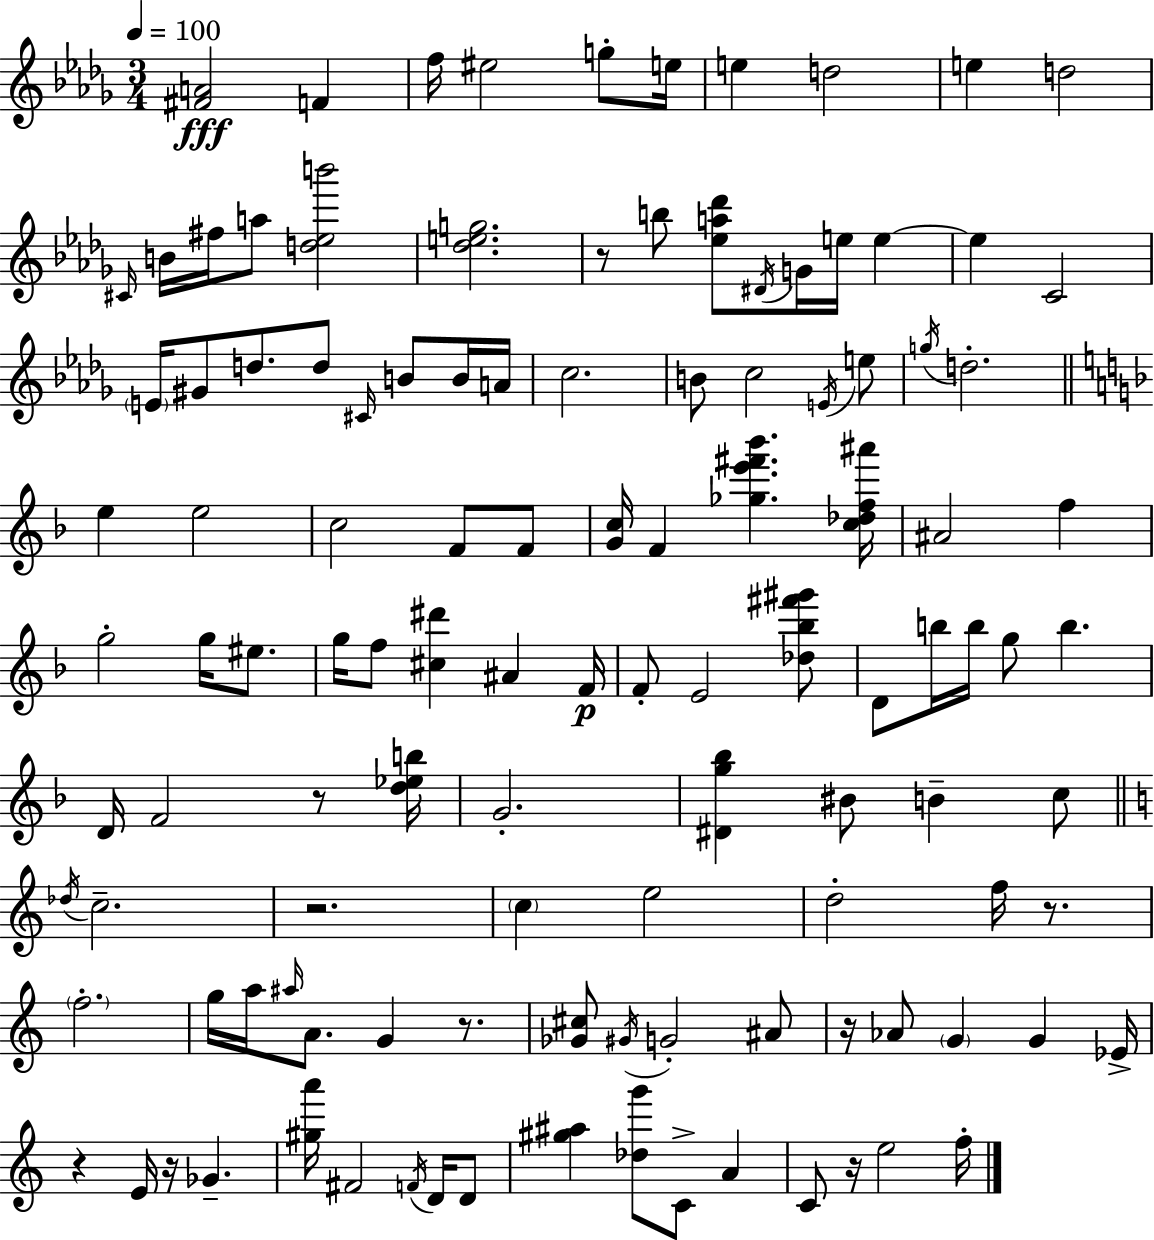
[F#4,A4]/h F4/q F5/s E#5/h G5/e E5/s E5/q D5/h E5/q D5/h {C#4/s} B4/s F#5/s A5/e [D5,Eb5,B6]/h [Db5,E5,G5]/h. R/e B5/e [Eb5,A5,Db6]/e {D#4/s} G4/s E5/s E5/q E5/q C4/h E4/s G#4/e D5/e. D5/e {C#4/s} B4/e B4/s A4/s C5/h. B4/e C5/h {E4/s} E5/e {G5/s} D5/h. E5/q E5/h C5/h F4/e F4/e [G4,C5]/s F4/q [Gb5,E6,F#6,Bb6]/q. [C5,Db5,F5,A#6]/s A#4/h F5/q G5/h G5/s E#5/e. G5/s F5/e [C#5,D#6]/q A#4/q F4/s F4/e E4/h [Db5,Bb5,F#6,G#6]/e D4/e B5/s B5/s G5/e B5/q. D4/s F4/h R/e [D5,Eb5,B5]/s G4/h. [D#4,G5,Bb5]/q B#4/e B4/q C5/e {Db5/s} C5/h. R/h. C5/q E5/h D5/h F5/s R/e. F5/h. G5/s A5/s {A#5/s} A4/e. G4/q R/e. [Gb4,C#5]/e {G#4/s} G4/h A#4/e R/s Ab4/e G4/q G4/q Eb4/s R/q E4/s R/s Gb4/q. [G#5,A6]/s F#4/h {F4/s} D4/s D4/e [G#5,A#5]/q [Db5,G6]/e C4/e A4/q C4/e R/s E5/h F5/s